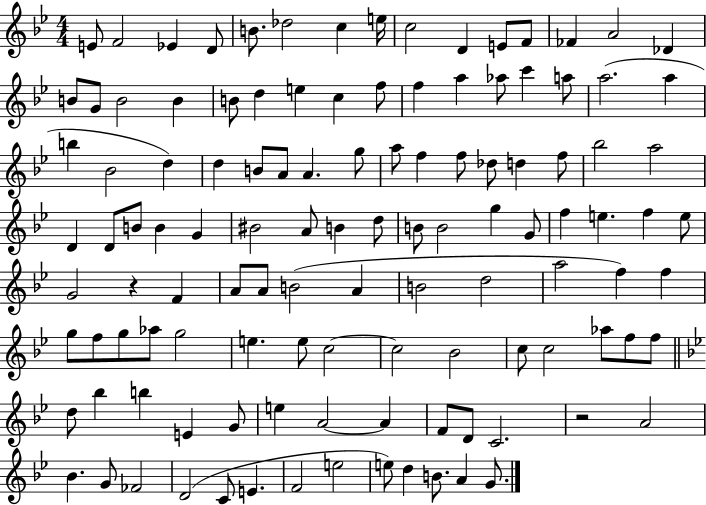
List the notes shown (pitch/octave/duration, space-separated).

E4/e F4/h Eb4/q D4/e B4/e. Db5/h C5/q E5/s C5/h D4/q E4/e F4/e Fb4/q A4/h Db4/q B4/e G4/e B4/h B4/q B4/e D5/q E5/q C5/q F5/e F5/q A5/q Ab5/e C6/q A5/e A5/h. A5/q B5/q Bb4/h D5/q D5/q B4/e A4/e A4/q. G5/e A5/e F5/q F5/e Db5/e D5/q F5/e Bb5/h A5/h D4/q D4/e B4/e B4/q G4/q B#4/h A4/e B4/q D5/e B4/e B4/h G5/q G4/e F5/q E5/q. F5/q E5/e G4/h R/q F4/q A4/e A4/e B4/h A4/q B4/h D5/h A5/h F5/q F5/q G5/e F5/e G5/e Ab5/e G5/h E5/q. E5/e C5/h C5/h Bb4/h C5/e C5/h Ab5/e F5/e F5/e D5/e Bb5/q B5/q E4/q G4/e E5/q A4/h A4/q F4/e D4/e C4/h. R/h A4/h Bb4/q. G4/e Fb4/h D4/h C4/e E4/q. F4/h E5/h E5/e D5/q B4/e. A4/q G4/e.